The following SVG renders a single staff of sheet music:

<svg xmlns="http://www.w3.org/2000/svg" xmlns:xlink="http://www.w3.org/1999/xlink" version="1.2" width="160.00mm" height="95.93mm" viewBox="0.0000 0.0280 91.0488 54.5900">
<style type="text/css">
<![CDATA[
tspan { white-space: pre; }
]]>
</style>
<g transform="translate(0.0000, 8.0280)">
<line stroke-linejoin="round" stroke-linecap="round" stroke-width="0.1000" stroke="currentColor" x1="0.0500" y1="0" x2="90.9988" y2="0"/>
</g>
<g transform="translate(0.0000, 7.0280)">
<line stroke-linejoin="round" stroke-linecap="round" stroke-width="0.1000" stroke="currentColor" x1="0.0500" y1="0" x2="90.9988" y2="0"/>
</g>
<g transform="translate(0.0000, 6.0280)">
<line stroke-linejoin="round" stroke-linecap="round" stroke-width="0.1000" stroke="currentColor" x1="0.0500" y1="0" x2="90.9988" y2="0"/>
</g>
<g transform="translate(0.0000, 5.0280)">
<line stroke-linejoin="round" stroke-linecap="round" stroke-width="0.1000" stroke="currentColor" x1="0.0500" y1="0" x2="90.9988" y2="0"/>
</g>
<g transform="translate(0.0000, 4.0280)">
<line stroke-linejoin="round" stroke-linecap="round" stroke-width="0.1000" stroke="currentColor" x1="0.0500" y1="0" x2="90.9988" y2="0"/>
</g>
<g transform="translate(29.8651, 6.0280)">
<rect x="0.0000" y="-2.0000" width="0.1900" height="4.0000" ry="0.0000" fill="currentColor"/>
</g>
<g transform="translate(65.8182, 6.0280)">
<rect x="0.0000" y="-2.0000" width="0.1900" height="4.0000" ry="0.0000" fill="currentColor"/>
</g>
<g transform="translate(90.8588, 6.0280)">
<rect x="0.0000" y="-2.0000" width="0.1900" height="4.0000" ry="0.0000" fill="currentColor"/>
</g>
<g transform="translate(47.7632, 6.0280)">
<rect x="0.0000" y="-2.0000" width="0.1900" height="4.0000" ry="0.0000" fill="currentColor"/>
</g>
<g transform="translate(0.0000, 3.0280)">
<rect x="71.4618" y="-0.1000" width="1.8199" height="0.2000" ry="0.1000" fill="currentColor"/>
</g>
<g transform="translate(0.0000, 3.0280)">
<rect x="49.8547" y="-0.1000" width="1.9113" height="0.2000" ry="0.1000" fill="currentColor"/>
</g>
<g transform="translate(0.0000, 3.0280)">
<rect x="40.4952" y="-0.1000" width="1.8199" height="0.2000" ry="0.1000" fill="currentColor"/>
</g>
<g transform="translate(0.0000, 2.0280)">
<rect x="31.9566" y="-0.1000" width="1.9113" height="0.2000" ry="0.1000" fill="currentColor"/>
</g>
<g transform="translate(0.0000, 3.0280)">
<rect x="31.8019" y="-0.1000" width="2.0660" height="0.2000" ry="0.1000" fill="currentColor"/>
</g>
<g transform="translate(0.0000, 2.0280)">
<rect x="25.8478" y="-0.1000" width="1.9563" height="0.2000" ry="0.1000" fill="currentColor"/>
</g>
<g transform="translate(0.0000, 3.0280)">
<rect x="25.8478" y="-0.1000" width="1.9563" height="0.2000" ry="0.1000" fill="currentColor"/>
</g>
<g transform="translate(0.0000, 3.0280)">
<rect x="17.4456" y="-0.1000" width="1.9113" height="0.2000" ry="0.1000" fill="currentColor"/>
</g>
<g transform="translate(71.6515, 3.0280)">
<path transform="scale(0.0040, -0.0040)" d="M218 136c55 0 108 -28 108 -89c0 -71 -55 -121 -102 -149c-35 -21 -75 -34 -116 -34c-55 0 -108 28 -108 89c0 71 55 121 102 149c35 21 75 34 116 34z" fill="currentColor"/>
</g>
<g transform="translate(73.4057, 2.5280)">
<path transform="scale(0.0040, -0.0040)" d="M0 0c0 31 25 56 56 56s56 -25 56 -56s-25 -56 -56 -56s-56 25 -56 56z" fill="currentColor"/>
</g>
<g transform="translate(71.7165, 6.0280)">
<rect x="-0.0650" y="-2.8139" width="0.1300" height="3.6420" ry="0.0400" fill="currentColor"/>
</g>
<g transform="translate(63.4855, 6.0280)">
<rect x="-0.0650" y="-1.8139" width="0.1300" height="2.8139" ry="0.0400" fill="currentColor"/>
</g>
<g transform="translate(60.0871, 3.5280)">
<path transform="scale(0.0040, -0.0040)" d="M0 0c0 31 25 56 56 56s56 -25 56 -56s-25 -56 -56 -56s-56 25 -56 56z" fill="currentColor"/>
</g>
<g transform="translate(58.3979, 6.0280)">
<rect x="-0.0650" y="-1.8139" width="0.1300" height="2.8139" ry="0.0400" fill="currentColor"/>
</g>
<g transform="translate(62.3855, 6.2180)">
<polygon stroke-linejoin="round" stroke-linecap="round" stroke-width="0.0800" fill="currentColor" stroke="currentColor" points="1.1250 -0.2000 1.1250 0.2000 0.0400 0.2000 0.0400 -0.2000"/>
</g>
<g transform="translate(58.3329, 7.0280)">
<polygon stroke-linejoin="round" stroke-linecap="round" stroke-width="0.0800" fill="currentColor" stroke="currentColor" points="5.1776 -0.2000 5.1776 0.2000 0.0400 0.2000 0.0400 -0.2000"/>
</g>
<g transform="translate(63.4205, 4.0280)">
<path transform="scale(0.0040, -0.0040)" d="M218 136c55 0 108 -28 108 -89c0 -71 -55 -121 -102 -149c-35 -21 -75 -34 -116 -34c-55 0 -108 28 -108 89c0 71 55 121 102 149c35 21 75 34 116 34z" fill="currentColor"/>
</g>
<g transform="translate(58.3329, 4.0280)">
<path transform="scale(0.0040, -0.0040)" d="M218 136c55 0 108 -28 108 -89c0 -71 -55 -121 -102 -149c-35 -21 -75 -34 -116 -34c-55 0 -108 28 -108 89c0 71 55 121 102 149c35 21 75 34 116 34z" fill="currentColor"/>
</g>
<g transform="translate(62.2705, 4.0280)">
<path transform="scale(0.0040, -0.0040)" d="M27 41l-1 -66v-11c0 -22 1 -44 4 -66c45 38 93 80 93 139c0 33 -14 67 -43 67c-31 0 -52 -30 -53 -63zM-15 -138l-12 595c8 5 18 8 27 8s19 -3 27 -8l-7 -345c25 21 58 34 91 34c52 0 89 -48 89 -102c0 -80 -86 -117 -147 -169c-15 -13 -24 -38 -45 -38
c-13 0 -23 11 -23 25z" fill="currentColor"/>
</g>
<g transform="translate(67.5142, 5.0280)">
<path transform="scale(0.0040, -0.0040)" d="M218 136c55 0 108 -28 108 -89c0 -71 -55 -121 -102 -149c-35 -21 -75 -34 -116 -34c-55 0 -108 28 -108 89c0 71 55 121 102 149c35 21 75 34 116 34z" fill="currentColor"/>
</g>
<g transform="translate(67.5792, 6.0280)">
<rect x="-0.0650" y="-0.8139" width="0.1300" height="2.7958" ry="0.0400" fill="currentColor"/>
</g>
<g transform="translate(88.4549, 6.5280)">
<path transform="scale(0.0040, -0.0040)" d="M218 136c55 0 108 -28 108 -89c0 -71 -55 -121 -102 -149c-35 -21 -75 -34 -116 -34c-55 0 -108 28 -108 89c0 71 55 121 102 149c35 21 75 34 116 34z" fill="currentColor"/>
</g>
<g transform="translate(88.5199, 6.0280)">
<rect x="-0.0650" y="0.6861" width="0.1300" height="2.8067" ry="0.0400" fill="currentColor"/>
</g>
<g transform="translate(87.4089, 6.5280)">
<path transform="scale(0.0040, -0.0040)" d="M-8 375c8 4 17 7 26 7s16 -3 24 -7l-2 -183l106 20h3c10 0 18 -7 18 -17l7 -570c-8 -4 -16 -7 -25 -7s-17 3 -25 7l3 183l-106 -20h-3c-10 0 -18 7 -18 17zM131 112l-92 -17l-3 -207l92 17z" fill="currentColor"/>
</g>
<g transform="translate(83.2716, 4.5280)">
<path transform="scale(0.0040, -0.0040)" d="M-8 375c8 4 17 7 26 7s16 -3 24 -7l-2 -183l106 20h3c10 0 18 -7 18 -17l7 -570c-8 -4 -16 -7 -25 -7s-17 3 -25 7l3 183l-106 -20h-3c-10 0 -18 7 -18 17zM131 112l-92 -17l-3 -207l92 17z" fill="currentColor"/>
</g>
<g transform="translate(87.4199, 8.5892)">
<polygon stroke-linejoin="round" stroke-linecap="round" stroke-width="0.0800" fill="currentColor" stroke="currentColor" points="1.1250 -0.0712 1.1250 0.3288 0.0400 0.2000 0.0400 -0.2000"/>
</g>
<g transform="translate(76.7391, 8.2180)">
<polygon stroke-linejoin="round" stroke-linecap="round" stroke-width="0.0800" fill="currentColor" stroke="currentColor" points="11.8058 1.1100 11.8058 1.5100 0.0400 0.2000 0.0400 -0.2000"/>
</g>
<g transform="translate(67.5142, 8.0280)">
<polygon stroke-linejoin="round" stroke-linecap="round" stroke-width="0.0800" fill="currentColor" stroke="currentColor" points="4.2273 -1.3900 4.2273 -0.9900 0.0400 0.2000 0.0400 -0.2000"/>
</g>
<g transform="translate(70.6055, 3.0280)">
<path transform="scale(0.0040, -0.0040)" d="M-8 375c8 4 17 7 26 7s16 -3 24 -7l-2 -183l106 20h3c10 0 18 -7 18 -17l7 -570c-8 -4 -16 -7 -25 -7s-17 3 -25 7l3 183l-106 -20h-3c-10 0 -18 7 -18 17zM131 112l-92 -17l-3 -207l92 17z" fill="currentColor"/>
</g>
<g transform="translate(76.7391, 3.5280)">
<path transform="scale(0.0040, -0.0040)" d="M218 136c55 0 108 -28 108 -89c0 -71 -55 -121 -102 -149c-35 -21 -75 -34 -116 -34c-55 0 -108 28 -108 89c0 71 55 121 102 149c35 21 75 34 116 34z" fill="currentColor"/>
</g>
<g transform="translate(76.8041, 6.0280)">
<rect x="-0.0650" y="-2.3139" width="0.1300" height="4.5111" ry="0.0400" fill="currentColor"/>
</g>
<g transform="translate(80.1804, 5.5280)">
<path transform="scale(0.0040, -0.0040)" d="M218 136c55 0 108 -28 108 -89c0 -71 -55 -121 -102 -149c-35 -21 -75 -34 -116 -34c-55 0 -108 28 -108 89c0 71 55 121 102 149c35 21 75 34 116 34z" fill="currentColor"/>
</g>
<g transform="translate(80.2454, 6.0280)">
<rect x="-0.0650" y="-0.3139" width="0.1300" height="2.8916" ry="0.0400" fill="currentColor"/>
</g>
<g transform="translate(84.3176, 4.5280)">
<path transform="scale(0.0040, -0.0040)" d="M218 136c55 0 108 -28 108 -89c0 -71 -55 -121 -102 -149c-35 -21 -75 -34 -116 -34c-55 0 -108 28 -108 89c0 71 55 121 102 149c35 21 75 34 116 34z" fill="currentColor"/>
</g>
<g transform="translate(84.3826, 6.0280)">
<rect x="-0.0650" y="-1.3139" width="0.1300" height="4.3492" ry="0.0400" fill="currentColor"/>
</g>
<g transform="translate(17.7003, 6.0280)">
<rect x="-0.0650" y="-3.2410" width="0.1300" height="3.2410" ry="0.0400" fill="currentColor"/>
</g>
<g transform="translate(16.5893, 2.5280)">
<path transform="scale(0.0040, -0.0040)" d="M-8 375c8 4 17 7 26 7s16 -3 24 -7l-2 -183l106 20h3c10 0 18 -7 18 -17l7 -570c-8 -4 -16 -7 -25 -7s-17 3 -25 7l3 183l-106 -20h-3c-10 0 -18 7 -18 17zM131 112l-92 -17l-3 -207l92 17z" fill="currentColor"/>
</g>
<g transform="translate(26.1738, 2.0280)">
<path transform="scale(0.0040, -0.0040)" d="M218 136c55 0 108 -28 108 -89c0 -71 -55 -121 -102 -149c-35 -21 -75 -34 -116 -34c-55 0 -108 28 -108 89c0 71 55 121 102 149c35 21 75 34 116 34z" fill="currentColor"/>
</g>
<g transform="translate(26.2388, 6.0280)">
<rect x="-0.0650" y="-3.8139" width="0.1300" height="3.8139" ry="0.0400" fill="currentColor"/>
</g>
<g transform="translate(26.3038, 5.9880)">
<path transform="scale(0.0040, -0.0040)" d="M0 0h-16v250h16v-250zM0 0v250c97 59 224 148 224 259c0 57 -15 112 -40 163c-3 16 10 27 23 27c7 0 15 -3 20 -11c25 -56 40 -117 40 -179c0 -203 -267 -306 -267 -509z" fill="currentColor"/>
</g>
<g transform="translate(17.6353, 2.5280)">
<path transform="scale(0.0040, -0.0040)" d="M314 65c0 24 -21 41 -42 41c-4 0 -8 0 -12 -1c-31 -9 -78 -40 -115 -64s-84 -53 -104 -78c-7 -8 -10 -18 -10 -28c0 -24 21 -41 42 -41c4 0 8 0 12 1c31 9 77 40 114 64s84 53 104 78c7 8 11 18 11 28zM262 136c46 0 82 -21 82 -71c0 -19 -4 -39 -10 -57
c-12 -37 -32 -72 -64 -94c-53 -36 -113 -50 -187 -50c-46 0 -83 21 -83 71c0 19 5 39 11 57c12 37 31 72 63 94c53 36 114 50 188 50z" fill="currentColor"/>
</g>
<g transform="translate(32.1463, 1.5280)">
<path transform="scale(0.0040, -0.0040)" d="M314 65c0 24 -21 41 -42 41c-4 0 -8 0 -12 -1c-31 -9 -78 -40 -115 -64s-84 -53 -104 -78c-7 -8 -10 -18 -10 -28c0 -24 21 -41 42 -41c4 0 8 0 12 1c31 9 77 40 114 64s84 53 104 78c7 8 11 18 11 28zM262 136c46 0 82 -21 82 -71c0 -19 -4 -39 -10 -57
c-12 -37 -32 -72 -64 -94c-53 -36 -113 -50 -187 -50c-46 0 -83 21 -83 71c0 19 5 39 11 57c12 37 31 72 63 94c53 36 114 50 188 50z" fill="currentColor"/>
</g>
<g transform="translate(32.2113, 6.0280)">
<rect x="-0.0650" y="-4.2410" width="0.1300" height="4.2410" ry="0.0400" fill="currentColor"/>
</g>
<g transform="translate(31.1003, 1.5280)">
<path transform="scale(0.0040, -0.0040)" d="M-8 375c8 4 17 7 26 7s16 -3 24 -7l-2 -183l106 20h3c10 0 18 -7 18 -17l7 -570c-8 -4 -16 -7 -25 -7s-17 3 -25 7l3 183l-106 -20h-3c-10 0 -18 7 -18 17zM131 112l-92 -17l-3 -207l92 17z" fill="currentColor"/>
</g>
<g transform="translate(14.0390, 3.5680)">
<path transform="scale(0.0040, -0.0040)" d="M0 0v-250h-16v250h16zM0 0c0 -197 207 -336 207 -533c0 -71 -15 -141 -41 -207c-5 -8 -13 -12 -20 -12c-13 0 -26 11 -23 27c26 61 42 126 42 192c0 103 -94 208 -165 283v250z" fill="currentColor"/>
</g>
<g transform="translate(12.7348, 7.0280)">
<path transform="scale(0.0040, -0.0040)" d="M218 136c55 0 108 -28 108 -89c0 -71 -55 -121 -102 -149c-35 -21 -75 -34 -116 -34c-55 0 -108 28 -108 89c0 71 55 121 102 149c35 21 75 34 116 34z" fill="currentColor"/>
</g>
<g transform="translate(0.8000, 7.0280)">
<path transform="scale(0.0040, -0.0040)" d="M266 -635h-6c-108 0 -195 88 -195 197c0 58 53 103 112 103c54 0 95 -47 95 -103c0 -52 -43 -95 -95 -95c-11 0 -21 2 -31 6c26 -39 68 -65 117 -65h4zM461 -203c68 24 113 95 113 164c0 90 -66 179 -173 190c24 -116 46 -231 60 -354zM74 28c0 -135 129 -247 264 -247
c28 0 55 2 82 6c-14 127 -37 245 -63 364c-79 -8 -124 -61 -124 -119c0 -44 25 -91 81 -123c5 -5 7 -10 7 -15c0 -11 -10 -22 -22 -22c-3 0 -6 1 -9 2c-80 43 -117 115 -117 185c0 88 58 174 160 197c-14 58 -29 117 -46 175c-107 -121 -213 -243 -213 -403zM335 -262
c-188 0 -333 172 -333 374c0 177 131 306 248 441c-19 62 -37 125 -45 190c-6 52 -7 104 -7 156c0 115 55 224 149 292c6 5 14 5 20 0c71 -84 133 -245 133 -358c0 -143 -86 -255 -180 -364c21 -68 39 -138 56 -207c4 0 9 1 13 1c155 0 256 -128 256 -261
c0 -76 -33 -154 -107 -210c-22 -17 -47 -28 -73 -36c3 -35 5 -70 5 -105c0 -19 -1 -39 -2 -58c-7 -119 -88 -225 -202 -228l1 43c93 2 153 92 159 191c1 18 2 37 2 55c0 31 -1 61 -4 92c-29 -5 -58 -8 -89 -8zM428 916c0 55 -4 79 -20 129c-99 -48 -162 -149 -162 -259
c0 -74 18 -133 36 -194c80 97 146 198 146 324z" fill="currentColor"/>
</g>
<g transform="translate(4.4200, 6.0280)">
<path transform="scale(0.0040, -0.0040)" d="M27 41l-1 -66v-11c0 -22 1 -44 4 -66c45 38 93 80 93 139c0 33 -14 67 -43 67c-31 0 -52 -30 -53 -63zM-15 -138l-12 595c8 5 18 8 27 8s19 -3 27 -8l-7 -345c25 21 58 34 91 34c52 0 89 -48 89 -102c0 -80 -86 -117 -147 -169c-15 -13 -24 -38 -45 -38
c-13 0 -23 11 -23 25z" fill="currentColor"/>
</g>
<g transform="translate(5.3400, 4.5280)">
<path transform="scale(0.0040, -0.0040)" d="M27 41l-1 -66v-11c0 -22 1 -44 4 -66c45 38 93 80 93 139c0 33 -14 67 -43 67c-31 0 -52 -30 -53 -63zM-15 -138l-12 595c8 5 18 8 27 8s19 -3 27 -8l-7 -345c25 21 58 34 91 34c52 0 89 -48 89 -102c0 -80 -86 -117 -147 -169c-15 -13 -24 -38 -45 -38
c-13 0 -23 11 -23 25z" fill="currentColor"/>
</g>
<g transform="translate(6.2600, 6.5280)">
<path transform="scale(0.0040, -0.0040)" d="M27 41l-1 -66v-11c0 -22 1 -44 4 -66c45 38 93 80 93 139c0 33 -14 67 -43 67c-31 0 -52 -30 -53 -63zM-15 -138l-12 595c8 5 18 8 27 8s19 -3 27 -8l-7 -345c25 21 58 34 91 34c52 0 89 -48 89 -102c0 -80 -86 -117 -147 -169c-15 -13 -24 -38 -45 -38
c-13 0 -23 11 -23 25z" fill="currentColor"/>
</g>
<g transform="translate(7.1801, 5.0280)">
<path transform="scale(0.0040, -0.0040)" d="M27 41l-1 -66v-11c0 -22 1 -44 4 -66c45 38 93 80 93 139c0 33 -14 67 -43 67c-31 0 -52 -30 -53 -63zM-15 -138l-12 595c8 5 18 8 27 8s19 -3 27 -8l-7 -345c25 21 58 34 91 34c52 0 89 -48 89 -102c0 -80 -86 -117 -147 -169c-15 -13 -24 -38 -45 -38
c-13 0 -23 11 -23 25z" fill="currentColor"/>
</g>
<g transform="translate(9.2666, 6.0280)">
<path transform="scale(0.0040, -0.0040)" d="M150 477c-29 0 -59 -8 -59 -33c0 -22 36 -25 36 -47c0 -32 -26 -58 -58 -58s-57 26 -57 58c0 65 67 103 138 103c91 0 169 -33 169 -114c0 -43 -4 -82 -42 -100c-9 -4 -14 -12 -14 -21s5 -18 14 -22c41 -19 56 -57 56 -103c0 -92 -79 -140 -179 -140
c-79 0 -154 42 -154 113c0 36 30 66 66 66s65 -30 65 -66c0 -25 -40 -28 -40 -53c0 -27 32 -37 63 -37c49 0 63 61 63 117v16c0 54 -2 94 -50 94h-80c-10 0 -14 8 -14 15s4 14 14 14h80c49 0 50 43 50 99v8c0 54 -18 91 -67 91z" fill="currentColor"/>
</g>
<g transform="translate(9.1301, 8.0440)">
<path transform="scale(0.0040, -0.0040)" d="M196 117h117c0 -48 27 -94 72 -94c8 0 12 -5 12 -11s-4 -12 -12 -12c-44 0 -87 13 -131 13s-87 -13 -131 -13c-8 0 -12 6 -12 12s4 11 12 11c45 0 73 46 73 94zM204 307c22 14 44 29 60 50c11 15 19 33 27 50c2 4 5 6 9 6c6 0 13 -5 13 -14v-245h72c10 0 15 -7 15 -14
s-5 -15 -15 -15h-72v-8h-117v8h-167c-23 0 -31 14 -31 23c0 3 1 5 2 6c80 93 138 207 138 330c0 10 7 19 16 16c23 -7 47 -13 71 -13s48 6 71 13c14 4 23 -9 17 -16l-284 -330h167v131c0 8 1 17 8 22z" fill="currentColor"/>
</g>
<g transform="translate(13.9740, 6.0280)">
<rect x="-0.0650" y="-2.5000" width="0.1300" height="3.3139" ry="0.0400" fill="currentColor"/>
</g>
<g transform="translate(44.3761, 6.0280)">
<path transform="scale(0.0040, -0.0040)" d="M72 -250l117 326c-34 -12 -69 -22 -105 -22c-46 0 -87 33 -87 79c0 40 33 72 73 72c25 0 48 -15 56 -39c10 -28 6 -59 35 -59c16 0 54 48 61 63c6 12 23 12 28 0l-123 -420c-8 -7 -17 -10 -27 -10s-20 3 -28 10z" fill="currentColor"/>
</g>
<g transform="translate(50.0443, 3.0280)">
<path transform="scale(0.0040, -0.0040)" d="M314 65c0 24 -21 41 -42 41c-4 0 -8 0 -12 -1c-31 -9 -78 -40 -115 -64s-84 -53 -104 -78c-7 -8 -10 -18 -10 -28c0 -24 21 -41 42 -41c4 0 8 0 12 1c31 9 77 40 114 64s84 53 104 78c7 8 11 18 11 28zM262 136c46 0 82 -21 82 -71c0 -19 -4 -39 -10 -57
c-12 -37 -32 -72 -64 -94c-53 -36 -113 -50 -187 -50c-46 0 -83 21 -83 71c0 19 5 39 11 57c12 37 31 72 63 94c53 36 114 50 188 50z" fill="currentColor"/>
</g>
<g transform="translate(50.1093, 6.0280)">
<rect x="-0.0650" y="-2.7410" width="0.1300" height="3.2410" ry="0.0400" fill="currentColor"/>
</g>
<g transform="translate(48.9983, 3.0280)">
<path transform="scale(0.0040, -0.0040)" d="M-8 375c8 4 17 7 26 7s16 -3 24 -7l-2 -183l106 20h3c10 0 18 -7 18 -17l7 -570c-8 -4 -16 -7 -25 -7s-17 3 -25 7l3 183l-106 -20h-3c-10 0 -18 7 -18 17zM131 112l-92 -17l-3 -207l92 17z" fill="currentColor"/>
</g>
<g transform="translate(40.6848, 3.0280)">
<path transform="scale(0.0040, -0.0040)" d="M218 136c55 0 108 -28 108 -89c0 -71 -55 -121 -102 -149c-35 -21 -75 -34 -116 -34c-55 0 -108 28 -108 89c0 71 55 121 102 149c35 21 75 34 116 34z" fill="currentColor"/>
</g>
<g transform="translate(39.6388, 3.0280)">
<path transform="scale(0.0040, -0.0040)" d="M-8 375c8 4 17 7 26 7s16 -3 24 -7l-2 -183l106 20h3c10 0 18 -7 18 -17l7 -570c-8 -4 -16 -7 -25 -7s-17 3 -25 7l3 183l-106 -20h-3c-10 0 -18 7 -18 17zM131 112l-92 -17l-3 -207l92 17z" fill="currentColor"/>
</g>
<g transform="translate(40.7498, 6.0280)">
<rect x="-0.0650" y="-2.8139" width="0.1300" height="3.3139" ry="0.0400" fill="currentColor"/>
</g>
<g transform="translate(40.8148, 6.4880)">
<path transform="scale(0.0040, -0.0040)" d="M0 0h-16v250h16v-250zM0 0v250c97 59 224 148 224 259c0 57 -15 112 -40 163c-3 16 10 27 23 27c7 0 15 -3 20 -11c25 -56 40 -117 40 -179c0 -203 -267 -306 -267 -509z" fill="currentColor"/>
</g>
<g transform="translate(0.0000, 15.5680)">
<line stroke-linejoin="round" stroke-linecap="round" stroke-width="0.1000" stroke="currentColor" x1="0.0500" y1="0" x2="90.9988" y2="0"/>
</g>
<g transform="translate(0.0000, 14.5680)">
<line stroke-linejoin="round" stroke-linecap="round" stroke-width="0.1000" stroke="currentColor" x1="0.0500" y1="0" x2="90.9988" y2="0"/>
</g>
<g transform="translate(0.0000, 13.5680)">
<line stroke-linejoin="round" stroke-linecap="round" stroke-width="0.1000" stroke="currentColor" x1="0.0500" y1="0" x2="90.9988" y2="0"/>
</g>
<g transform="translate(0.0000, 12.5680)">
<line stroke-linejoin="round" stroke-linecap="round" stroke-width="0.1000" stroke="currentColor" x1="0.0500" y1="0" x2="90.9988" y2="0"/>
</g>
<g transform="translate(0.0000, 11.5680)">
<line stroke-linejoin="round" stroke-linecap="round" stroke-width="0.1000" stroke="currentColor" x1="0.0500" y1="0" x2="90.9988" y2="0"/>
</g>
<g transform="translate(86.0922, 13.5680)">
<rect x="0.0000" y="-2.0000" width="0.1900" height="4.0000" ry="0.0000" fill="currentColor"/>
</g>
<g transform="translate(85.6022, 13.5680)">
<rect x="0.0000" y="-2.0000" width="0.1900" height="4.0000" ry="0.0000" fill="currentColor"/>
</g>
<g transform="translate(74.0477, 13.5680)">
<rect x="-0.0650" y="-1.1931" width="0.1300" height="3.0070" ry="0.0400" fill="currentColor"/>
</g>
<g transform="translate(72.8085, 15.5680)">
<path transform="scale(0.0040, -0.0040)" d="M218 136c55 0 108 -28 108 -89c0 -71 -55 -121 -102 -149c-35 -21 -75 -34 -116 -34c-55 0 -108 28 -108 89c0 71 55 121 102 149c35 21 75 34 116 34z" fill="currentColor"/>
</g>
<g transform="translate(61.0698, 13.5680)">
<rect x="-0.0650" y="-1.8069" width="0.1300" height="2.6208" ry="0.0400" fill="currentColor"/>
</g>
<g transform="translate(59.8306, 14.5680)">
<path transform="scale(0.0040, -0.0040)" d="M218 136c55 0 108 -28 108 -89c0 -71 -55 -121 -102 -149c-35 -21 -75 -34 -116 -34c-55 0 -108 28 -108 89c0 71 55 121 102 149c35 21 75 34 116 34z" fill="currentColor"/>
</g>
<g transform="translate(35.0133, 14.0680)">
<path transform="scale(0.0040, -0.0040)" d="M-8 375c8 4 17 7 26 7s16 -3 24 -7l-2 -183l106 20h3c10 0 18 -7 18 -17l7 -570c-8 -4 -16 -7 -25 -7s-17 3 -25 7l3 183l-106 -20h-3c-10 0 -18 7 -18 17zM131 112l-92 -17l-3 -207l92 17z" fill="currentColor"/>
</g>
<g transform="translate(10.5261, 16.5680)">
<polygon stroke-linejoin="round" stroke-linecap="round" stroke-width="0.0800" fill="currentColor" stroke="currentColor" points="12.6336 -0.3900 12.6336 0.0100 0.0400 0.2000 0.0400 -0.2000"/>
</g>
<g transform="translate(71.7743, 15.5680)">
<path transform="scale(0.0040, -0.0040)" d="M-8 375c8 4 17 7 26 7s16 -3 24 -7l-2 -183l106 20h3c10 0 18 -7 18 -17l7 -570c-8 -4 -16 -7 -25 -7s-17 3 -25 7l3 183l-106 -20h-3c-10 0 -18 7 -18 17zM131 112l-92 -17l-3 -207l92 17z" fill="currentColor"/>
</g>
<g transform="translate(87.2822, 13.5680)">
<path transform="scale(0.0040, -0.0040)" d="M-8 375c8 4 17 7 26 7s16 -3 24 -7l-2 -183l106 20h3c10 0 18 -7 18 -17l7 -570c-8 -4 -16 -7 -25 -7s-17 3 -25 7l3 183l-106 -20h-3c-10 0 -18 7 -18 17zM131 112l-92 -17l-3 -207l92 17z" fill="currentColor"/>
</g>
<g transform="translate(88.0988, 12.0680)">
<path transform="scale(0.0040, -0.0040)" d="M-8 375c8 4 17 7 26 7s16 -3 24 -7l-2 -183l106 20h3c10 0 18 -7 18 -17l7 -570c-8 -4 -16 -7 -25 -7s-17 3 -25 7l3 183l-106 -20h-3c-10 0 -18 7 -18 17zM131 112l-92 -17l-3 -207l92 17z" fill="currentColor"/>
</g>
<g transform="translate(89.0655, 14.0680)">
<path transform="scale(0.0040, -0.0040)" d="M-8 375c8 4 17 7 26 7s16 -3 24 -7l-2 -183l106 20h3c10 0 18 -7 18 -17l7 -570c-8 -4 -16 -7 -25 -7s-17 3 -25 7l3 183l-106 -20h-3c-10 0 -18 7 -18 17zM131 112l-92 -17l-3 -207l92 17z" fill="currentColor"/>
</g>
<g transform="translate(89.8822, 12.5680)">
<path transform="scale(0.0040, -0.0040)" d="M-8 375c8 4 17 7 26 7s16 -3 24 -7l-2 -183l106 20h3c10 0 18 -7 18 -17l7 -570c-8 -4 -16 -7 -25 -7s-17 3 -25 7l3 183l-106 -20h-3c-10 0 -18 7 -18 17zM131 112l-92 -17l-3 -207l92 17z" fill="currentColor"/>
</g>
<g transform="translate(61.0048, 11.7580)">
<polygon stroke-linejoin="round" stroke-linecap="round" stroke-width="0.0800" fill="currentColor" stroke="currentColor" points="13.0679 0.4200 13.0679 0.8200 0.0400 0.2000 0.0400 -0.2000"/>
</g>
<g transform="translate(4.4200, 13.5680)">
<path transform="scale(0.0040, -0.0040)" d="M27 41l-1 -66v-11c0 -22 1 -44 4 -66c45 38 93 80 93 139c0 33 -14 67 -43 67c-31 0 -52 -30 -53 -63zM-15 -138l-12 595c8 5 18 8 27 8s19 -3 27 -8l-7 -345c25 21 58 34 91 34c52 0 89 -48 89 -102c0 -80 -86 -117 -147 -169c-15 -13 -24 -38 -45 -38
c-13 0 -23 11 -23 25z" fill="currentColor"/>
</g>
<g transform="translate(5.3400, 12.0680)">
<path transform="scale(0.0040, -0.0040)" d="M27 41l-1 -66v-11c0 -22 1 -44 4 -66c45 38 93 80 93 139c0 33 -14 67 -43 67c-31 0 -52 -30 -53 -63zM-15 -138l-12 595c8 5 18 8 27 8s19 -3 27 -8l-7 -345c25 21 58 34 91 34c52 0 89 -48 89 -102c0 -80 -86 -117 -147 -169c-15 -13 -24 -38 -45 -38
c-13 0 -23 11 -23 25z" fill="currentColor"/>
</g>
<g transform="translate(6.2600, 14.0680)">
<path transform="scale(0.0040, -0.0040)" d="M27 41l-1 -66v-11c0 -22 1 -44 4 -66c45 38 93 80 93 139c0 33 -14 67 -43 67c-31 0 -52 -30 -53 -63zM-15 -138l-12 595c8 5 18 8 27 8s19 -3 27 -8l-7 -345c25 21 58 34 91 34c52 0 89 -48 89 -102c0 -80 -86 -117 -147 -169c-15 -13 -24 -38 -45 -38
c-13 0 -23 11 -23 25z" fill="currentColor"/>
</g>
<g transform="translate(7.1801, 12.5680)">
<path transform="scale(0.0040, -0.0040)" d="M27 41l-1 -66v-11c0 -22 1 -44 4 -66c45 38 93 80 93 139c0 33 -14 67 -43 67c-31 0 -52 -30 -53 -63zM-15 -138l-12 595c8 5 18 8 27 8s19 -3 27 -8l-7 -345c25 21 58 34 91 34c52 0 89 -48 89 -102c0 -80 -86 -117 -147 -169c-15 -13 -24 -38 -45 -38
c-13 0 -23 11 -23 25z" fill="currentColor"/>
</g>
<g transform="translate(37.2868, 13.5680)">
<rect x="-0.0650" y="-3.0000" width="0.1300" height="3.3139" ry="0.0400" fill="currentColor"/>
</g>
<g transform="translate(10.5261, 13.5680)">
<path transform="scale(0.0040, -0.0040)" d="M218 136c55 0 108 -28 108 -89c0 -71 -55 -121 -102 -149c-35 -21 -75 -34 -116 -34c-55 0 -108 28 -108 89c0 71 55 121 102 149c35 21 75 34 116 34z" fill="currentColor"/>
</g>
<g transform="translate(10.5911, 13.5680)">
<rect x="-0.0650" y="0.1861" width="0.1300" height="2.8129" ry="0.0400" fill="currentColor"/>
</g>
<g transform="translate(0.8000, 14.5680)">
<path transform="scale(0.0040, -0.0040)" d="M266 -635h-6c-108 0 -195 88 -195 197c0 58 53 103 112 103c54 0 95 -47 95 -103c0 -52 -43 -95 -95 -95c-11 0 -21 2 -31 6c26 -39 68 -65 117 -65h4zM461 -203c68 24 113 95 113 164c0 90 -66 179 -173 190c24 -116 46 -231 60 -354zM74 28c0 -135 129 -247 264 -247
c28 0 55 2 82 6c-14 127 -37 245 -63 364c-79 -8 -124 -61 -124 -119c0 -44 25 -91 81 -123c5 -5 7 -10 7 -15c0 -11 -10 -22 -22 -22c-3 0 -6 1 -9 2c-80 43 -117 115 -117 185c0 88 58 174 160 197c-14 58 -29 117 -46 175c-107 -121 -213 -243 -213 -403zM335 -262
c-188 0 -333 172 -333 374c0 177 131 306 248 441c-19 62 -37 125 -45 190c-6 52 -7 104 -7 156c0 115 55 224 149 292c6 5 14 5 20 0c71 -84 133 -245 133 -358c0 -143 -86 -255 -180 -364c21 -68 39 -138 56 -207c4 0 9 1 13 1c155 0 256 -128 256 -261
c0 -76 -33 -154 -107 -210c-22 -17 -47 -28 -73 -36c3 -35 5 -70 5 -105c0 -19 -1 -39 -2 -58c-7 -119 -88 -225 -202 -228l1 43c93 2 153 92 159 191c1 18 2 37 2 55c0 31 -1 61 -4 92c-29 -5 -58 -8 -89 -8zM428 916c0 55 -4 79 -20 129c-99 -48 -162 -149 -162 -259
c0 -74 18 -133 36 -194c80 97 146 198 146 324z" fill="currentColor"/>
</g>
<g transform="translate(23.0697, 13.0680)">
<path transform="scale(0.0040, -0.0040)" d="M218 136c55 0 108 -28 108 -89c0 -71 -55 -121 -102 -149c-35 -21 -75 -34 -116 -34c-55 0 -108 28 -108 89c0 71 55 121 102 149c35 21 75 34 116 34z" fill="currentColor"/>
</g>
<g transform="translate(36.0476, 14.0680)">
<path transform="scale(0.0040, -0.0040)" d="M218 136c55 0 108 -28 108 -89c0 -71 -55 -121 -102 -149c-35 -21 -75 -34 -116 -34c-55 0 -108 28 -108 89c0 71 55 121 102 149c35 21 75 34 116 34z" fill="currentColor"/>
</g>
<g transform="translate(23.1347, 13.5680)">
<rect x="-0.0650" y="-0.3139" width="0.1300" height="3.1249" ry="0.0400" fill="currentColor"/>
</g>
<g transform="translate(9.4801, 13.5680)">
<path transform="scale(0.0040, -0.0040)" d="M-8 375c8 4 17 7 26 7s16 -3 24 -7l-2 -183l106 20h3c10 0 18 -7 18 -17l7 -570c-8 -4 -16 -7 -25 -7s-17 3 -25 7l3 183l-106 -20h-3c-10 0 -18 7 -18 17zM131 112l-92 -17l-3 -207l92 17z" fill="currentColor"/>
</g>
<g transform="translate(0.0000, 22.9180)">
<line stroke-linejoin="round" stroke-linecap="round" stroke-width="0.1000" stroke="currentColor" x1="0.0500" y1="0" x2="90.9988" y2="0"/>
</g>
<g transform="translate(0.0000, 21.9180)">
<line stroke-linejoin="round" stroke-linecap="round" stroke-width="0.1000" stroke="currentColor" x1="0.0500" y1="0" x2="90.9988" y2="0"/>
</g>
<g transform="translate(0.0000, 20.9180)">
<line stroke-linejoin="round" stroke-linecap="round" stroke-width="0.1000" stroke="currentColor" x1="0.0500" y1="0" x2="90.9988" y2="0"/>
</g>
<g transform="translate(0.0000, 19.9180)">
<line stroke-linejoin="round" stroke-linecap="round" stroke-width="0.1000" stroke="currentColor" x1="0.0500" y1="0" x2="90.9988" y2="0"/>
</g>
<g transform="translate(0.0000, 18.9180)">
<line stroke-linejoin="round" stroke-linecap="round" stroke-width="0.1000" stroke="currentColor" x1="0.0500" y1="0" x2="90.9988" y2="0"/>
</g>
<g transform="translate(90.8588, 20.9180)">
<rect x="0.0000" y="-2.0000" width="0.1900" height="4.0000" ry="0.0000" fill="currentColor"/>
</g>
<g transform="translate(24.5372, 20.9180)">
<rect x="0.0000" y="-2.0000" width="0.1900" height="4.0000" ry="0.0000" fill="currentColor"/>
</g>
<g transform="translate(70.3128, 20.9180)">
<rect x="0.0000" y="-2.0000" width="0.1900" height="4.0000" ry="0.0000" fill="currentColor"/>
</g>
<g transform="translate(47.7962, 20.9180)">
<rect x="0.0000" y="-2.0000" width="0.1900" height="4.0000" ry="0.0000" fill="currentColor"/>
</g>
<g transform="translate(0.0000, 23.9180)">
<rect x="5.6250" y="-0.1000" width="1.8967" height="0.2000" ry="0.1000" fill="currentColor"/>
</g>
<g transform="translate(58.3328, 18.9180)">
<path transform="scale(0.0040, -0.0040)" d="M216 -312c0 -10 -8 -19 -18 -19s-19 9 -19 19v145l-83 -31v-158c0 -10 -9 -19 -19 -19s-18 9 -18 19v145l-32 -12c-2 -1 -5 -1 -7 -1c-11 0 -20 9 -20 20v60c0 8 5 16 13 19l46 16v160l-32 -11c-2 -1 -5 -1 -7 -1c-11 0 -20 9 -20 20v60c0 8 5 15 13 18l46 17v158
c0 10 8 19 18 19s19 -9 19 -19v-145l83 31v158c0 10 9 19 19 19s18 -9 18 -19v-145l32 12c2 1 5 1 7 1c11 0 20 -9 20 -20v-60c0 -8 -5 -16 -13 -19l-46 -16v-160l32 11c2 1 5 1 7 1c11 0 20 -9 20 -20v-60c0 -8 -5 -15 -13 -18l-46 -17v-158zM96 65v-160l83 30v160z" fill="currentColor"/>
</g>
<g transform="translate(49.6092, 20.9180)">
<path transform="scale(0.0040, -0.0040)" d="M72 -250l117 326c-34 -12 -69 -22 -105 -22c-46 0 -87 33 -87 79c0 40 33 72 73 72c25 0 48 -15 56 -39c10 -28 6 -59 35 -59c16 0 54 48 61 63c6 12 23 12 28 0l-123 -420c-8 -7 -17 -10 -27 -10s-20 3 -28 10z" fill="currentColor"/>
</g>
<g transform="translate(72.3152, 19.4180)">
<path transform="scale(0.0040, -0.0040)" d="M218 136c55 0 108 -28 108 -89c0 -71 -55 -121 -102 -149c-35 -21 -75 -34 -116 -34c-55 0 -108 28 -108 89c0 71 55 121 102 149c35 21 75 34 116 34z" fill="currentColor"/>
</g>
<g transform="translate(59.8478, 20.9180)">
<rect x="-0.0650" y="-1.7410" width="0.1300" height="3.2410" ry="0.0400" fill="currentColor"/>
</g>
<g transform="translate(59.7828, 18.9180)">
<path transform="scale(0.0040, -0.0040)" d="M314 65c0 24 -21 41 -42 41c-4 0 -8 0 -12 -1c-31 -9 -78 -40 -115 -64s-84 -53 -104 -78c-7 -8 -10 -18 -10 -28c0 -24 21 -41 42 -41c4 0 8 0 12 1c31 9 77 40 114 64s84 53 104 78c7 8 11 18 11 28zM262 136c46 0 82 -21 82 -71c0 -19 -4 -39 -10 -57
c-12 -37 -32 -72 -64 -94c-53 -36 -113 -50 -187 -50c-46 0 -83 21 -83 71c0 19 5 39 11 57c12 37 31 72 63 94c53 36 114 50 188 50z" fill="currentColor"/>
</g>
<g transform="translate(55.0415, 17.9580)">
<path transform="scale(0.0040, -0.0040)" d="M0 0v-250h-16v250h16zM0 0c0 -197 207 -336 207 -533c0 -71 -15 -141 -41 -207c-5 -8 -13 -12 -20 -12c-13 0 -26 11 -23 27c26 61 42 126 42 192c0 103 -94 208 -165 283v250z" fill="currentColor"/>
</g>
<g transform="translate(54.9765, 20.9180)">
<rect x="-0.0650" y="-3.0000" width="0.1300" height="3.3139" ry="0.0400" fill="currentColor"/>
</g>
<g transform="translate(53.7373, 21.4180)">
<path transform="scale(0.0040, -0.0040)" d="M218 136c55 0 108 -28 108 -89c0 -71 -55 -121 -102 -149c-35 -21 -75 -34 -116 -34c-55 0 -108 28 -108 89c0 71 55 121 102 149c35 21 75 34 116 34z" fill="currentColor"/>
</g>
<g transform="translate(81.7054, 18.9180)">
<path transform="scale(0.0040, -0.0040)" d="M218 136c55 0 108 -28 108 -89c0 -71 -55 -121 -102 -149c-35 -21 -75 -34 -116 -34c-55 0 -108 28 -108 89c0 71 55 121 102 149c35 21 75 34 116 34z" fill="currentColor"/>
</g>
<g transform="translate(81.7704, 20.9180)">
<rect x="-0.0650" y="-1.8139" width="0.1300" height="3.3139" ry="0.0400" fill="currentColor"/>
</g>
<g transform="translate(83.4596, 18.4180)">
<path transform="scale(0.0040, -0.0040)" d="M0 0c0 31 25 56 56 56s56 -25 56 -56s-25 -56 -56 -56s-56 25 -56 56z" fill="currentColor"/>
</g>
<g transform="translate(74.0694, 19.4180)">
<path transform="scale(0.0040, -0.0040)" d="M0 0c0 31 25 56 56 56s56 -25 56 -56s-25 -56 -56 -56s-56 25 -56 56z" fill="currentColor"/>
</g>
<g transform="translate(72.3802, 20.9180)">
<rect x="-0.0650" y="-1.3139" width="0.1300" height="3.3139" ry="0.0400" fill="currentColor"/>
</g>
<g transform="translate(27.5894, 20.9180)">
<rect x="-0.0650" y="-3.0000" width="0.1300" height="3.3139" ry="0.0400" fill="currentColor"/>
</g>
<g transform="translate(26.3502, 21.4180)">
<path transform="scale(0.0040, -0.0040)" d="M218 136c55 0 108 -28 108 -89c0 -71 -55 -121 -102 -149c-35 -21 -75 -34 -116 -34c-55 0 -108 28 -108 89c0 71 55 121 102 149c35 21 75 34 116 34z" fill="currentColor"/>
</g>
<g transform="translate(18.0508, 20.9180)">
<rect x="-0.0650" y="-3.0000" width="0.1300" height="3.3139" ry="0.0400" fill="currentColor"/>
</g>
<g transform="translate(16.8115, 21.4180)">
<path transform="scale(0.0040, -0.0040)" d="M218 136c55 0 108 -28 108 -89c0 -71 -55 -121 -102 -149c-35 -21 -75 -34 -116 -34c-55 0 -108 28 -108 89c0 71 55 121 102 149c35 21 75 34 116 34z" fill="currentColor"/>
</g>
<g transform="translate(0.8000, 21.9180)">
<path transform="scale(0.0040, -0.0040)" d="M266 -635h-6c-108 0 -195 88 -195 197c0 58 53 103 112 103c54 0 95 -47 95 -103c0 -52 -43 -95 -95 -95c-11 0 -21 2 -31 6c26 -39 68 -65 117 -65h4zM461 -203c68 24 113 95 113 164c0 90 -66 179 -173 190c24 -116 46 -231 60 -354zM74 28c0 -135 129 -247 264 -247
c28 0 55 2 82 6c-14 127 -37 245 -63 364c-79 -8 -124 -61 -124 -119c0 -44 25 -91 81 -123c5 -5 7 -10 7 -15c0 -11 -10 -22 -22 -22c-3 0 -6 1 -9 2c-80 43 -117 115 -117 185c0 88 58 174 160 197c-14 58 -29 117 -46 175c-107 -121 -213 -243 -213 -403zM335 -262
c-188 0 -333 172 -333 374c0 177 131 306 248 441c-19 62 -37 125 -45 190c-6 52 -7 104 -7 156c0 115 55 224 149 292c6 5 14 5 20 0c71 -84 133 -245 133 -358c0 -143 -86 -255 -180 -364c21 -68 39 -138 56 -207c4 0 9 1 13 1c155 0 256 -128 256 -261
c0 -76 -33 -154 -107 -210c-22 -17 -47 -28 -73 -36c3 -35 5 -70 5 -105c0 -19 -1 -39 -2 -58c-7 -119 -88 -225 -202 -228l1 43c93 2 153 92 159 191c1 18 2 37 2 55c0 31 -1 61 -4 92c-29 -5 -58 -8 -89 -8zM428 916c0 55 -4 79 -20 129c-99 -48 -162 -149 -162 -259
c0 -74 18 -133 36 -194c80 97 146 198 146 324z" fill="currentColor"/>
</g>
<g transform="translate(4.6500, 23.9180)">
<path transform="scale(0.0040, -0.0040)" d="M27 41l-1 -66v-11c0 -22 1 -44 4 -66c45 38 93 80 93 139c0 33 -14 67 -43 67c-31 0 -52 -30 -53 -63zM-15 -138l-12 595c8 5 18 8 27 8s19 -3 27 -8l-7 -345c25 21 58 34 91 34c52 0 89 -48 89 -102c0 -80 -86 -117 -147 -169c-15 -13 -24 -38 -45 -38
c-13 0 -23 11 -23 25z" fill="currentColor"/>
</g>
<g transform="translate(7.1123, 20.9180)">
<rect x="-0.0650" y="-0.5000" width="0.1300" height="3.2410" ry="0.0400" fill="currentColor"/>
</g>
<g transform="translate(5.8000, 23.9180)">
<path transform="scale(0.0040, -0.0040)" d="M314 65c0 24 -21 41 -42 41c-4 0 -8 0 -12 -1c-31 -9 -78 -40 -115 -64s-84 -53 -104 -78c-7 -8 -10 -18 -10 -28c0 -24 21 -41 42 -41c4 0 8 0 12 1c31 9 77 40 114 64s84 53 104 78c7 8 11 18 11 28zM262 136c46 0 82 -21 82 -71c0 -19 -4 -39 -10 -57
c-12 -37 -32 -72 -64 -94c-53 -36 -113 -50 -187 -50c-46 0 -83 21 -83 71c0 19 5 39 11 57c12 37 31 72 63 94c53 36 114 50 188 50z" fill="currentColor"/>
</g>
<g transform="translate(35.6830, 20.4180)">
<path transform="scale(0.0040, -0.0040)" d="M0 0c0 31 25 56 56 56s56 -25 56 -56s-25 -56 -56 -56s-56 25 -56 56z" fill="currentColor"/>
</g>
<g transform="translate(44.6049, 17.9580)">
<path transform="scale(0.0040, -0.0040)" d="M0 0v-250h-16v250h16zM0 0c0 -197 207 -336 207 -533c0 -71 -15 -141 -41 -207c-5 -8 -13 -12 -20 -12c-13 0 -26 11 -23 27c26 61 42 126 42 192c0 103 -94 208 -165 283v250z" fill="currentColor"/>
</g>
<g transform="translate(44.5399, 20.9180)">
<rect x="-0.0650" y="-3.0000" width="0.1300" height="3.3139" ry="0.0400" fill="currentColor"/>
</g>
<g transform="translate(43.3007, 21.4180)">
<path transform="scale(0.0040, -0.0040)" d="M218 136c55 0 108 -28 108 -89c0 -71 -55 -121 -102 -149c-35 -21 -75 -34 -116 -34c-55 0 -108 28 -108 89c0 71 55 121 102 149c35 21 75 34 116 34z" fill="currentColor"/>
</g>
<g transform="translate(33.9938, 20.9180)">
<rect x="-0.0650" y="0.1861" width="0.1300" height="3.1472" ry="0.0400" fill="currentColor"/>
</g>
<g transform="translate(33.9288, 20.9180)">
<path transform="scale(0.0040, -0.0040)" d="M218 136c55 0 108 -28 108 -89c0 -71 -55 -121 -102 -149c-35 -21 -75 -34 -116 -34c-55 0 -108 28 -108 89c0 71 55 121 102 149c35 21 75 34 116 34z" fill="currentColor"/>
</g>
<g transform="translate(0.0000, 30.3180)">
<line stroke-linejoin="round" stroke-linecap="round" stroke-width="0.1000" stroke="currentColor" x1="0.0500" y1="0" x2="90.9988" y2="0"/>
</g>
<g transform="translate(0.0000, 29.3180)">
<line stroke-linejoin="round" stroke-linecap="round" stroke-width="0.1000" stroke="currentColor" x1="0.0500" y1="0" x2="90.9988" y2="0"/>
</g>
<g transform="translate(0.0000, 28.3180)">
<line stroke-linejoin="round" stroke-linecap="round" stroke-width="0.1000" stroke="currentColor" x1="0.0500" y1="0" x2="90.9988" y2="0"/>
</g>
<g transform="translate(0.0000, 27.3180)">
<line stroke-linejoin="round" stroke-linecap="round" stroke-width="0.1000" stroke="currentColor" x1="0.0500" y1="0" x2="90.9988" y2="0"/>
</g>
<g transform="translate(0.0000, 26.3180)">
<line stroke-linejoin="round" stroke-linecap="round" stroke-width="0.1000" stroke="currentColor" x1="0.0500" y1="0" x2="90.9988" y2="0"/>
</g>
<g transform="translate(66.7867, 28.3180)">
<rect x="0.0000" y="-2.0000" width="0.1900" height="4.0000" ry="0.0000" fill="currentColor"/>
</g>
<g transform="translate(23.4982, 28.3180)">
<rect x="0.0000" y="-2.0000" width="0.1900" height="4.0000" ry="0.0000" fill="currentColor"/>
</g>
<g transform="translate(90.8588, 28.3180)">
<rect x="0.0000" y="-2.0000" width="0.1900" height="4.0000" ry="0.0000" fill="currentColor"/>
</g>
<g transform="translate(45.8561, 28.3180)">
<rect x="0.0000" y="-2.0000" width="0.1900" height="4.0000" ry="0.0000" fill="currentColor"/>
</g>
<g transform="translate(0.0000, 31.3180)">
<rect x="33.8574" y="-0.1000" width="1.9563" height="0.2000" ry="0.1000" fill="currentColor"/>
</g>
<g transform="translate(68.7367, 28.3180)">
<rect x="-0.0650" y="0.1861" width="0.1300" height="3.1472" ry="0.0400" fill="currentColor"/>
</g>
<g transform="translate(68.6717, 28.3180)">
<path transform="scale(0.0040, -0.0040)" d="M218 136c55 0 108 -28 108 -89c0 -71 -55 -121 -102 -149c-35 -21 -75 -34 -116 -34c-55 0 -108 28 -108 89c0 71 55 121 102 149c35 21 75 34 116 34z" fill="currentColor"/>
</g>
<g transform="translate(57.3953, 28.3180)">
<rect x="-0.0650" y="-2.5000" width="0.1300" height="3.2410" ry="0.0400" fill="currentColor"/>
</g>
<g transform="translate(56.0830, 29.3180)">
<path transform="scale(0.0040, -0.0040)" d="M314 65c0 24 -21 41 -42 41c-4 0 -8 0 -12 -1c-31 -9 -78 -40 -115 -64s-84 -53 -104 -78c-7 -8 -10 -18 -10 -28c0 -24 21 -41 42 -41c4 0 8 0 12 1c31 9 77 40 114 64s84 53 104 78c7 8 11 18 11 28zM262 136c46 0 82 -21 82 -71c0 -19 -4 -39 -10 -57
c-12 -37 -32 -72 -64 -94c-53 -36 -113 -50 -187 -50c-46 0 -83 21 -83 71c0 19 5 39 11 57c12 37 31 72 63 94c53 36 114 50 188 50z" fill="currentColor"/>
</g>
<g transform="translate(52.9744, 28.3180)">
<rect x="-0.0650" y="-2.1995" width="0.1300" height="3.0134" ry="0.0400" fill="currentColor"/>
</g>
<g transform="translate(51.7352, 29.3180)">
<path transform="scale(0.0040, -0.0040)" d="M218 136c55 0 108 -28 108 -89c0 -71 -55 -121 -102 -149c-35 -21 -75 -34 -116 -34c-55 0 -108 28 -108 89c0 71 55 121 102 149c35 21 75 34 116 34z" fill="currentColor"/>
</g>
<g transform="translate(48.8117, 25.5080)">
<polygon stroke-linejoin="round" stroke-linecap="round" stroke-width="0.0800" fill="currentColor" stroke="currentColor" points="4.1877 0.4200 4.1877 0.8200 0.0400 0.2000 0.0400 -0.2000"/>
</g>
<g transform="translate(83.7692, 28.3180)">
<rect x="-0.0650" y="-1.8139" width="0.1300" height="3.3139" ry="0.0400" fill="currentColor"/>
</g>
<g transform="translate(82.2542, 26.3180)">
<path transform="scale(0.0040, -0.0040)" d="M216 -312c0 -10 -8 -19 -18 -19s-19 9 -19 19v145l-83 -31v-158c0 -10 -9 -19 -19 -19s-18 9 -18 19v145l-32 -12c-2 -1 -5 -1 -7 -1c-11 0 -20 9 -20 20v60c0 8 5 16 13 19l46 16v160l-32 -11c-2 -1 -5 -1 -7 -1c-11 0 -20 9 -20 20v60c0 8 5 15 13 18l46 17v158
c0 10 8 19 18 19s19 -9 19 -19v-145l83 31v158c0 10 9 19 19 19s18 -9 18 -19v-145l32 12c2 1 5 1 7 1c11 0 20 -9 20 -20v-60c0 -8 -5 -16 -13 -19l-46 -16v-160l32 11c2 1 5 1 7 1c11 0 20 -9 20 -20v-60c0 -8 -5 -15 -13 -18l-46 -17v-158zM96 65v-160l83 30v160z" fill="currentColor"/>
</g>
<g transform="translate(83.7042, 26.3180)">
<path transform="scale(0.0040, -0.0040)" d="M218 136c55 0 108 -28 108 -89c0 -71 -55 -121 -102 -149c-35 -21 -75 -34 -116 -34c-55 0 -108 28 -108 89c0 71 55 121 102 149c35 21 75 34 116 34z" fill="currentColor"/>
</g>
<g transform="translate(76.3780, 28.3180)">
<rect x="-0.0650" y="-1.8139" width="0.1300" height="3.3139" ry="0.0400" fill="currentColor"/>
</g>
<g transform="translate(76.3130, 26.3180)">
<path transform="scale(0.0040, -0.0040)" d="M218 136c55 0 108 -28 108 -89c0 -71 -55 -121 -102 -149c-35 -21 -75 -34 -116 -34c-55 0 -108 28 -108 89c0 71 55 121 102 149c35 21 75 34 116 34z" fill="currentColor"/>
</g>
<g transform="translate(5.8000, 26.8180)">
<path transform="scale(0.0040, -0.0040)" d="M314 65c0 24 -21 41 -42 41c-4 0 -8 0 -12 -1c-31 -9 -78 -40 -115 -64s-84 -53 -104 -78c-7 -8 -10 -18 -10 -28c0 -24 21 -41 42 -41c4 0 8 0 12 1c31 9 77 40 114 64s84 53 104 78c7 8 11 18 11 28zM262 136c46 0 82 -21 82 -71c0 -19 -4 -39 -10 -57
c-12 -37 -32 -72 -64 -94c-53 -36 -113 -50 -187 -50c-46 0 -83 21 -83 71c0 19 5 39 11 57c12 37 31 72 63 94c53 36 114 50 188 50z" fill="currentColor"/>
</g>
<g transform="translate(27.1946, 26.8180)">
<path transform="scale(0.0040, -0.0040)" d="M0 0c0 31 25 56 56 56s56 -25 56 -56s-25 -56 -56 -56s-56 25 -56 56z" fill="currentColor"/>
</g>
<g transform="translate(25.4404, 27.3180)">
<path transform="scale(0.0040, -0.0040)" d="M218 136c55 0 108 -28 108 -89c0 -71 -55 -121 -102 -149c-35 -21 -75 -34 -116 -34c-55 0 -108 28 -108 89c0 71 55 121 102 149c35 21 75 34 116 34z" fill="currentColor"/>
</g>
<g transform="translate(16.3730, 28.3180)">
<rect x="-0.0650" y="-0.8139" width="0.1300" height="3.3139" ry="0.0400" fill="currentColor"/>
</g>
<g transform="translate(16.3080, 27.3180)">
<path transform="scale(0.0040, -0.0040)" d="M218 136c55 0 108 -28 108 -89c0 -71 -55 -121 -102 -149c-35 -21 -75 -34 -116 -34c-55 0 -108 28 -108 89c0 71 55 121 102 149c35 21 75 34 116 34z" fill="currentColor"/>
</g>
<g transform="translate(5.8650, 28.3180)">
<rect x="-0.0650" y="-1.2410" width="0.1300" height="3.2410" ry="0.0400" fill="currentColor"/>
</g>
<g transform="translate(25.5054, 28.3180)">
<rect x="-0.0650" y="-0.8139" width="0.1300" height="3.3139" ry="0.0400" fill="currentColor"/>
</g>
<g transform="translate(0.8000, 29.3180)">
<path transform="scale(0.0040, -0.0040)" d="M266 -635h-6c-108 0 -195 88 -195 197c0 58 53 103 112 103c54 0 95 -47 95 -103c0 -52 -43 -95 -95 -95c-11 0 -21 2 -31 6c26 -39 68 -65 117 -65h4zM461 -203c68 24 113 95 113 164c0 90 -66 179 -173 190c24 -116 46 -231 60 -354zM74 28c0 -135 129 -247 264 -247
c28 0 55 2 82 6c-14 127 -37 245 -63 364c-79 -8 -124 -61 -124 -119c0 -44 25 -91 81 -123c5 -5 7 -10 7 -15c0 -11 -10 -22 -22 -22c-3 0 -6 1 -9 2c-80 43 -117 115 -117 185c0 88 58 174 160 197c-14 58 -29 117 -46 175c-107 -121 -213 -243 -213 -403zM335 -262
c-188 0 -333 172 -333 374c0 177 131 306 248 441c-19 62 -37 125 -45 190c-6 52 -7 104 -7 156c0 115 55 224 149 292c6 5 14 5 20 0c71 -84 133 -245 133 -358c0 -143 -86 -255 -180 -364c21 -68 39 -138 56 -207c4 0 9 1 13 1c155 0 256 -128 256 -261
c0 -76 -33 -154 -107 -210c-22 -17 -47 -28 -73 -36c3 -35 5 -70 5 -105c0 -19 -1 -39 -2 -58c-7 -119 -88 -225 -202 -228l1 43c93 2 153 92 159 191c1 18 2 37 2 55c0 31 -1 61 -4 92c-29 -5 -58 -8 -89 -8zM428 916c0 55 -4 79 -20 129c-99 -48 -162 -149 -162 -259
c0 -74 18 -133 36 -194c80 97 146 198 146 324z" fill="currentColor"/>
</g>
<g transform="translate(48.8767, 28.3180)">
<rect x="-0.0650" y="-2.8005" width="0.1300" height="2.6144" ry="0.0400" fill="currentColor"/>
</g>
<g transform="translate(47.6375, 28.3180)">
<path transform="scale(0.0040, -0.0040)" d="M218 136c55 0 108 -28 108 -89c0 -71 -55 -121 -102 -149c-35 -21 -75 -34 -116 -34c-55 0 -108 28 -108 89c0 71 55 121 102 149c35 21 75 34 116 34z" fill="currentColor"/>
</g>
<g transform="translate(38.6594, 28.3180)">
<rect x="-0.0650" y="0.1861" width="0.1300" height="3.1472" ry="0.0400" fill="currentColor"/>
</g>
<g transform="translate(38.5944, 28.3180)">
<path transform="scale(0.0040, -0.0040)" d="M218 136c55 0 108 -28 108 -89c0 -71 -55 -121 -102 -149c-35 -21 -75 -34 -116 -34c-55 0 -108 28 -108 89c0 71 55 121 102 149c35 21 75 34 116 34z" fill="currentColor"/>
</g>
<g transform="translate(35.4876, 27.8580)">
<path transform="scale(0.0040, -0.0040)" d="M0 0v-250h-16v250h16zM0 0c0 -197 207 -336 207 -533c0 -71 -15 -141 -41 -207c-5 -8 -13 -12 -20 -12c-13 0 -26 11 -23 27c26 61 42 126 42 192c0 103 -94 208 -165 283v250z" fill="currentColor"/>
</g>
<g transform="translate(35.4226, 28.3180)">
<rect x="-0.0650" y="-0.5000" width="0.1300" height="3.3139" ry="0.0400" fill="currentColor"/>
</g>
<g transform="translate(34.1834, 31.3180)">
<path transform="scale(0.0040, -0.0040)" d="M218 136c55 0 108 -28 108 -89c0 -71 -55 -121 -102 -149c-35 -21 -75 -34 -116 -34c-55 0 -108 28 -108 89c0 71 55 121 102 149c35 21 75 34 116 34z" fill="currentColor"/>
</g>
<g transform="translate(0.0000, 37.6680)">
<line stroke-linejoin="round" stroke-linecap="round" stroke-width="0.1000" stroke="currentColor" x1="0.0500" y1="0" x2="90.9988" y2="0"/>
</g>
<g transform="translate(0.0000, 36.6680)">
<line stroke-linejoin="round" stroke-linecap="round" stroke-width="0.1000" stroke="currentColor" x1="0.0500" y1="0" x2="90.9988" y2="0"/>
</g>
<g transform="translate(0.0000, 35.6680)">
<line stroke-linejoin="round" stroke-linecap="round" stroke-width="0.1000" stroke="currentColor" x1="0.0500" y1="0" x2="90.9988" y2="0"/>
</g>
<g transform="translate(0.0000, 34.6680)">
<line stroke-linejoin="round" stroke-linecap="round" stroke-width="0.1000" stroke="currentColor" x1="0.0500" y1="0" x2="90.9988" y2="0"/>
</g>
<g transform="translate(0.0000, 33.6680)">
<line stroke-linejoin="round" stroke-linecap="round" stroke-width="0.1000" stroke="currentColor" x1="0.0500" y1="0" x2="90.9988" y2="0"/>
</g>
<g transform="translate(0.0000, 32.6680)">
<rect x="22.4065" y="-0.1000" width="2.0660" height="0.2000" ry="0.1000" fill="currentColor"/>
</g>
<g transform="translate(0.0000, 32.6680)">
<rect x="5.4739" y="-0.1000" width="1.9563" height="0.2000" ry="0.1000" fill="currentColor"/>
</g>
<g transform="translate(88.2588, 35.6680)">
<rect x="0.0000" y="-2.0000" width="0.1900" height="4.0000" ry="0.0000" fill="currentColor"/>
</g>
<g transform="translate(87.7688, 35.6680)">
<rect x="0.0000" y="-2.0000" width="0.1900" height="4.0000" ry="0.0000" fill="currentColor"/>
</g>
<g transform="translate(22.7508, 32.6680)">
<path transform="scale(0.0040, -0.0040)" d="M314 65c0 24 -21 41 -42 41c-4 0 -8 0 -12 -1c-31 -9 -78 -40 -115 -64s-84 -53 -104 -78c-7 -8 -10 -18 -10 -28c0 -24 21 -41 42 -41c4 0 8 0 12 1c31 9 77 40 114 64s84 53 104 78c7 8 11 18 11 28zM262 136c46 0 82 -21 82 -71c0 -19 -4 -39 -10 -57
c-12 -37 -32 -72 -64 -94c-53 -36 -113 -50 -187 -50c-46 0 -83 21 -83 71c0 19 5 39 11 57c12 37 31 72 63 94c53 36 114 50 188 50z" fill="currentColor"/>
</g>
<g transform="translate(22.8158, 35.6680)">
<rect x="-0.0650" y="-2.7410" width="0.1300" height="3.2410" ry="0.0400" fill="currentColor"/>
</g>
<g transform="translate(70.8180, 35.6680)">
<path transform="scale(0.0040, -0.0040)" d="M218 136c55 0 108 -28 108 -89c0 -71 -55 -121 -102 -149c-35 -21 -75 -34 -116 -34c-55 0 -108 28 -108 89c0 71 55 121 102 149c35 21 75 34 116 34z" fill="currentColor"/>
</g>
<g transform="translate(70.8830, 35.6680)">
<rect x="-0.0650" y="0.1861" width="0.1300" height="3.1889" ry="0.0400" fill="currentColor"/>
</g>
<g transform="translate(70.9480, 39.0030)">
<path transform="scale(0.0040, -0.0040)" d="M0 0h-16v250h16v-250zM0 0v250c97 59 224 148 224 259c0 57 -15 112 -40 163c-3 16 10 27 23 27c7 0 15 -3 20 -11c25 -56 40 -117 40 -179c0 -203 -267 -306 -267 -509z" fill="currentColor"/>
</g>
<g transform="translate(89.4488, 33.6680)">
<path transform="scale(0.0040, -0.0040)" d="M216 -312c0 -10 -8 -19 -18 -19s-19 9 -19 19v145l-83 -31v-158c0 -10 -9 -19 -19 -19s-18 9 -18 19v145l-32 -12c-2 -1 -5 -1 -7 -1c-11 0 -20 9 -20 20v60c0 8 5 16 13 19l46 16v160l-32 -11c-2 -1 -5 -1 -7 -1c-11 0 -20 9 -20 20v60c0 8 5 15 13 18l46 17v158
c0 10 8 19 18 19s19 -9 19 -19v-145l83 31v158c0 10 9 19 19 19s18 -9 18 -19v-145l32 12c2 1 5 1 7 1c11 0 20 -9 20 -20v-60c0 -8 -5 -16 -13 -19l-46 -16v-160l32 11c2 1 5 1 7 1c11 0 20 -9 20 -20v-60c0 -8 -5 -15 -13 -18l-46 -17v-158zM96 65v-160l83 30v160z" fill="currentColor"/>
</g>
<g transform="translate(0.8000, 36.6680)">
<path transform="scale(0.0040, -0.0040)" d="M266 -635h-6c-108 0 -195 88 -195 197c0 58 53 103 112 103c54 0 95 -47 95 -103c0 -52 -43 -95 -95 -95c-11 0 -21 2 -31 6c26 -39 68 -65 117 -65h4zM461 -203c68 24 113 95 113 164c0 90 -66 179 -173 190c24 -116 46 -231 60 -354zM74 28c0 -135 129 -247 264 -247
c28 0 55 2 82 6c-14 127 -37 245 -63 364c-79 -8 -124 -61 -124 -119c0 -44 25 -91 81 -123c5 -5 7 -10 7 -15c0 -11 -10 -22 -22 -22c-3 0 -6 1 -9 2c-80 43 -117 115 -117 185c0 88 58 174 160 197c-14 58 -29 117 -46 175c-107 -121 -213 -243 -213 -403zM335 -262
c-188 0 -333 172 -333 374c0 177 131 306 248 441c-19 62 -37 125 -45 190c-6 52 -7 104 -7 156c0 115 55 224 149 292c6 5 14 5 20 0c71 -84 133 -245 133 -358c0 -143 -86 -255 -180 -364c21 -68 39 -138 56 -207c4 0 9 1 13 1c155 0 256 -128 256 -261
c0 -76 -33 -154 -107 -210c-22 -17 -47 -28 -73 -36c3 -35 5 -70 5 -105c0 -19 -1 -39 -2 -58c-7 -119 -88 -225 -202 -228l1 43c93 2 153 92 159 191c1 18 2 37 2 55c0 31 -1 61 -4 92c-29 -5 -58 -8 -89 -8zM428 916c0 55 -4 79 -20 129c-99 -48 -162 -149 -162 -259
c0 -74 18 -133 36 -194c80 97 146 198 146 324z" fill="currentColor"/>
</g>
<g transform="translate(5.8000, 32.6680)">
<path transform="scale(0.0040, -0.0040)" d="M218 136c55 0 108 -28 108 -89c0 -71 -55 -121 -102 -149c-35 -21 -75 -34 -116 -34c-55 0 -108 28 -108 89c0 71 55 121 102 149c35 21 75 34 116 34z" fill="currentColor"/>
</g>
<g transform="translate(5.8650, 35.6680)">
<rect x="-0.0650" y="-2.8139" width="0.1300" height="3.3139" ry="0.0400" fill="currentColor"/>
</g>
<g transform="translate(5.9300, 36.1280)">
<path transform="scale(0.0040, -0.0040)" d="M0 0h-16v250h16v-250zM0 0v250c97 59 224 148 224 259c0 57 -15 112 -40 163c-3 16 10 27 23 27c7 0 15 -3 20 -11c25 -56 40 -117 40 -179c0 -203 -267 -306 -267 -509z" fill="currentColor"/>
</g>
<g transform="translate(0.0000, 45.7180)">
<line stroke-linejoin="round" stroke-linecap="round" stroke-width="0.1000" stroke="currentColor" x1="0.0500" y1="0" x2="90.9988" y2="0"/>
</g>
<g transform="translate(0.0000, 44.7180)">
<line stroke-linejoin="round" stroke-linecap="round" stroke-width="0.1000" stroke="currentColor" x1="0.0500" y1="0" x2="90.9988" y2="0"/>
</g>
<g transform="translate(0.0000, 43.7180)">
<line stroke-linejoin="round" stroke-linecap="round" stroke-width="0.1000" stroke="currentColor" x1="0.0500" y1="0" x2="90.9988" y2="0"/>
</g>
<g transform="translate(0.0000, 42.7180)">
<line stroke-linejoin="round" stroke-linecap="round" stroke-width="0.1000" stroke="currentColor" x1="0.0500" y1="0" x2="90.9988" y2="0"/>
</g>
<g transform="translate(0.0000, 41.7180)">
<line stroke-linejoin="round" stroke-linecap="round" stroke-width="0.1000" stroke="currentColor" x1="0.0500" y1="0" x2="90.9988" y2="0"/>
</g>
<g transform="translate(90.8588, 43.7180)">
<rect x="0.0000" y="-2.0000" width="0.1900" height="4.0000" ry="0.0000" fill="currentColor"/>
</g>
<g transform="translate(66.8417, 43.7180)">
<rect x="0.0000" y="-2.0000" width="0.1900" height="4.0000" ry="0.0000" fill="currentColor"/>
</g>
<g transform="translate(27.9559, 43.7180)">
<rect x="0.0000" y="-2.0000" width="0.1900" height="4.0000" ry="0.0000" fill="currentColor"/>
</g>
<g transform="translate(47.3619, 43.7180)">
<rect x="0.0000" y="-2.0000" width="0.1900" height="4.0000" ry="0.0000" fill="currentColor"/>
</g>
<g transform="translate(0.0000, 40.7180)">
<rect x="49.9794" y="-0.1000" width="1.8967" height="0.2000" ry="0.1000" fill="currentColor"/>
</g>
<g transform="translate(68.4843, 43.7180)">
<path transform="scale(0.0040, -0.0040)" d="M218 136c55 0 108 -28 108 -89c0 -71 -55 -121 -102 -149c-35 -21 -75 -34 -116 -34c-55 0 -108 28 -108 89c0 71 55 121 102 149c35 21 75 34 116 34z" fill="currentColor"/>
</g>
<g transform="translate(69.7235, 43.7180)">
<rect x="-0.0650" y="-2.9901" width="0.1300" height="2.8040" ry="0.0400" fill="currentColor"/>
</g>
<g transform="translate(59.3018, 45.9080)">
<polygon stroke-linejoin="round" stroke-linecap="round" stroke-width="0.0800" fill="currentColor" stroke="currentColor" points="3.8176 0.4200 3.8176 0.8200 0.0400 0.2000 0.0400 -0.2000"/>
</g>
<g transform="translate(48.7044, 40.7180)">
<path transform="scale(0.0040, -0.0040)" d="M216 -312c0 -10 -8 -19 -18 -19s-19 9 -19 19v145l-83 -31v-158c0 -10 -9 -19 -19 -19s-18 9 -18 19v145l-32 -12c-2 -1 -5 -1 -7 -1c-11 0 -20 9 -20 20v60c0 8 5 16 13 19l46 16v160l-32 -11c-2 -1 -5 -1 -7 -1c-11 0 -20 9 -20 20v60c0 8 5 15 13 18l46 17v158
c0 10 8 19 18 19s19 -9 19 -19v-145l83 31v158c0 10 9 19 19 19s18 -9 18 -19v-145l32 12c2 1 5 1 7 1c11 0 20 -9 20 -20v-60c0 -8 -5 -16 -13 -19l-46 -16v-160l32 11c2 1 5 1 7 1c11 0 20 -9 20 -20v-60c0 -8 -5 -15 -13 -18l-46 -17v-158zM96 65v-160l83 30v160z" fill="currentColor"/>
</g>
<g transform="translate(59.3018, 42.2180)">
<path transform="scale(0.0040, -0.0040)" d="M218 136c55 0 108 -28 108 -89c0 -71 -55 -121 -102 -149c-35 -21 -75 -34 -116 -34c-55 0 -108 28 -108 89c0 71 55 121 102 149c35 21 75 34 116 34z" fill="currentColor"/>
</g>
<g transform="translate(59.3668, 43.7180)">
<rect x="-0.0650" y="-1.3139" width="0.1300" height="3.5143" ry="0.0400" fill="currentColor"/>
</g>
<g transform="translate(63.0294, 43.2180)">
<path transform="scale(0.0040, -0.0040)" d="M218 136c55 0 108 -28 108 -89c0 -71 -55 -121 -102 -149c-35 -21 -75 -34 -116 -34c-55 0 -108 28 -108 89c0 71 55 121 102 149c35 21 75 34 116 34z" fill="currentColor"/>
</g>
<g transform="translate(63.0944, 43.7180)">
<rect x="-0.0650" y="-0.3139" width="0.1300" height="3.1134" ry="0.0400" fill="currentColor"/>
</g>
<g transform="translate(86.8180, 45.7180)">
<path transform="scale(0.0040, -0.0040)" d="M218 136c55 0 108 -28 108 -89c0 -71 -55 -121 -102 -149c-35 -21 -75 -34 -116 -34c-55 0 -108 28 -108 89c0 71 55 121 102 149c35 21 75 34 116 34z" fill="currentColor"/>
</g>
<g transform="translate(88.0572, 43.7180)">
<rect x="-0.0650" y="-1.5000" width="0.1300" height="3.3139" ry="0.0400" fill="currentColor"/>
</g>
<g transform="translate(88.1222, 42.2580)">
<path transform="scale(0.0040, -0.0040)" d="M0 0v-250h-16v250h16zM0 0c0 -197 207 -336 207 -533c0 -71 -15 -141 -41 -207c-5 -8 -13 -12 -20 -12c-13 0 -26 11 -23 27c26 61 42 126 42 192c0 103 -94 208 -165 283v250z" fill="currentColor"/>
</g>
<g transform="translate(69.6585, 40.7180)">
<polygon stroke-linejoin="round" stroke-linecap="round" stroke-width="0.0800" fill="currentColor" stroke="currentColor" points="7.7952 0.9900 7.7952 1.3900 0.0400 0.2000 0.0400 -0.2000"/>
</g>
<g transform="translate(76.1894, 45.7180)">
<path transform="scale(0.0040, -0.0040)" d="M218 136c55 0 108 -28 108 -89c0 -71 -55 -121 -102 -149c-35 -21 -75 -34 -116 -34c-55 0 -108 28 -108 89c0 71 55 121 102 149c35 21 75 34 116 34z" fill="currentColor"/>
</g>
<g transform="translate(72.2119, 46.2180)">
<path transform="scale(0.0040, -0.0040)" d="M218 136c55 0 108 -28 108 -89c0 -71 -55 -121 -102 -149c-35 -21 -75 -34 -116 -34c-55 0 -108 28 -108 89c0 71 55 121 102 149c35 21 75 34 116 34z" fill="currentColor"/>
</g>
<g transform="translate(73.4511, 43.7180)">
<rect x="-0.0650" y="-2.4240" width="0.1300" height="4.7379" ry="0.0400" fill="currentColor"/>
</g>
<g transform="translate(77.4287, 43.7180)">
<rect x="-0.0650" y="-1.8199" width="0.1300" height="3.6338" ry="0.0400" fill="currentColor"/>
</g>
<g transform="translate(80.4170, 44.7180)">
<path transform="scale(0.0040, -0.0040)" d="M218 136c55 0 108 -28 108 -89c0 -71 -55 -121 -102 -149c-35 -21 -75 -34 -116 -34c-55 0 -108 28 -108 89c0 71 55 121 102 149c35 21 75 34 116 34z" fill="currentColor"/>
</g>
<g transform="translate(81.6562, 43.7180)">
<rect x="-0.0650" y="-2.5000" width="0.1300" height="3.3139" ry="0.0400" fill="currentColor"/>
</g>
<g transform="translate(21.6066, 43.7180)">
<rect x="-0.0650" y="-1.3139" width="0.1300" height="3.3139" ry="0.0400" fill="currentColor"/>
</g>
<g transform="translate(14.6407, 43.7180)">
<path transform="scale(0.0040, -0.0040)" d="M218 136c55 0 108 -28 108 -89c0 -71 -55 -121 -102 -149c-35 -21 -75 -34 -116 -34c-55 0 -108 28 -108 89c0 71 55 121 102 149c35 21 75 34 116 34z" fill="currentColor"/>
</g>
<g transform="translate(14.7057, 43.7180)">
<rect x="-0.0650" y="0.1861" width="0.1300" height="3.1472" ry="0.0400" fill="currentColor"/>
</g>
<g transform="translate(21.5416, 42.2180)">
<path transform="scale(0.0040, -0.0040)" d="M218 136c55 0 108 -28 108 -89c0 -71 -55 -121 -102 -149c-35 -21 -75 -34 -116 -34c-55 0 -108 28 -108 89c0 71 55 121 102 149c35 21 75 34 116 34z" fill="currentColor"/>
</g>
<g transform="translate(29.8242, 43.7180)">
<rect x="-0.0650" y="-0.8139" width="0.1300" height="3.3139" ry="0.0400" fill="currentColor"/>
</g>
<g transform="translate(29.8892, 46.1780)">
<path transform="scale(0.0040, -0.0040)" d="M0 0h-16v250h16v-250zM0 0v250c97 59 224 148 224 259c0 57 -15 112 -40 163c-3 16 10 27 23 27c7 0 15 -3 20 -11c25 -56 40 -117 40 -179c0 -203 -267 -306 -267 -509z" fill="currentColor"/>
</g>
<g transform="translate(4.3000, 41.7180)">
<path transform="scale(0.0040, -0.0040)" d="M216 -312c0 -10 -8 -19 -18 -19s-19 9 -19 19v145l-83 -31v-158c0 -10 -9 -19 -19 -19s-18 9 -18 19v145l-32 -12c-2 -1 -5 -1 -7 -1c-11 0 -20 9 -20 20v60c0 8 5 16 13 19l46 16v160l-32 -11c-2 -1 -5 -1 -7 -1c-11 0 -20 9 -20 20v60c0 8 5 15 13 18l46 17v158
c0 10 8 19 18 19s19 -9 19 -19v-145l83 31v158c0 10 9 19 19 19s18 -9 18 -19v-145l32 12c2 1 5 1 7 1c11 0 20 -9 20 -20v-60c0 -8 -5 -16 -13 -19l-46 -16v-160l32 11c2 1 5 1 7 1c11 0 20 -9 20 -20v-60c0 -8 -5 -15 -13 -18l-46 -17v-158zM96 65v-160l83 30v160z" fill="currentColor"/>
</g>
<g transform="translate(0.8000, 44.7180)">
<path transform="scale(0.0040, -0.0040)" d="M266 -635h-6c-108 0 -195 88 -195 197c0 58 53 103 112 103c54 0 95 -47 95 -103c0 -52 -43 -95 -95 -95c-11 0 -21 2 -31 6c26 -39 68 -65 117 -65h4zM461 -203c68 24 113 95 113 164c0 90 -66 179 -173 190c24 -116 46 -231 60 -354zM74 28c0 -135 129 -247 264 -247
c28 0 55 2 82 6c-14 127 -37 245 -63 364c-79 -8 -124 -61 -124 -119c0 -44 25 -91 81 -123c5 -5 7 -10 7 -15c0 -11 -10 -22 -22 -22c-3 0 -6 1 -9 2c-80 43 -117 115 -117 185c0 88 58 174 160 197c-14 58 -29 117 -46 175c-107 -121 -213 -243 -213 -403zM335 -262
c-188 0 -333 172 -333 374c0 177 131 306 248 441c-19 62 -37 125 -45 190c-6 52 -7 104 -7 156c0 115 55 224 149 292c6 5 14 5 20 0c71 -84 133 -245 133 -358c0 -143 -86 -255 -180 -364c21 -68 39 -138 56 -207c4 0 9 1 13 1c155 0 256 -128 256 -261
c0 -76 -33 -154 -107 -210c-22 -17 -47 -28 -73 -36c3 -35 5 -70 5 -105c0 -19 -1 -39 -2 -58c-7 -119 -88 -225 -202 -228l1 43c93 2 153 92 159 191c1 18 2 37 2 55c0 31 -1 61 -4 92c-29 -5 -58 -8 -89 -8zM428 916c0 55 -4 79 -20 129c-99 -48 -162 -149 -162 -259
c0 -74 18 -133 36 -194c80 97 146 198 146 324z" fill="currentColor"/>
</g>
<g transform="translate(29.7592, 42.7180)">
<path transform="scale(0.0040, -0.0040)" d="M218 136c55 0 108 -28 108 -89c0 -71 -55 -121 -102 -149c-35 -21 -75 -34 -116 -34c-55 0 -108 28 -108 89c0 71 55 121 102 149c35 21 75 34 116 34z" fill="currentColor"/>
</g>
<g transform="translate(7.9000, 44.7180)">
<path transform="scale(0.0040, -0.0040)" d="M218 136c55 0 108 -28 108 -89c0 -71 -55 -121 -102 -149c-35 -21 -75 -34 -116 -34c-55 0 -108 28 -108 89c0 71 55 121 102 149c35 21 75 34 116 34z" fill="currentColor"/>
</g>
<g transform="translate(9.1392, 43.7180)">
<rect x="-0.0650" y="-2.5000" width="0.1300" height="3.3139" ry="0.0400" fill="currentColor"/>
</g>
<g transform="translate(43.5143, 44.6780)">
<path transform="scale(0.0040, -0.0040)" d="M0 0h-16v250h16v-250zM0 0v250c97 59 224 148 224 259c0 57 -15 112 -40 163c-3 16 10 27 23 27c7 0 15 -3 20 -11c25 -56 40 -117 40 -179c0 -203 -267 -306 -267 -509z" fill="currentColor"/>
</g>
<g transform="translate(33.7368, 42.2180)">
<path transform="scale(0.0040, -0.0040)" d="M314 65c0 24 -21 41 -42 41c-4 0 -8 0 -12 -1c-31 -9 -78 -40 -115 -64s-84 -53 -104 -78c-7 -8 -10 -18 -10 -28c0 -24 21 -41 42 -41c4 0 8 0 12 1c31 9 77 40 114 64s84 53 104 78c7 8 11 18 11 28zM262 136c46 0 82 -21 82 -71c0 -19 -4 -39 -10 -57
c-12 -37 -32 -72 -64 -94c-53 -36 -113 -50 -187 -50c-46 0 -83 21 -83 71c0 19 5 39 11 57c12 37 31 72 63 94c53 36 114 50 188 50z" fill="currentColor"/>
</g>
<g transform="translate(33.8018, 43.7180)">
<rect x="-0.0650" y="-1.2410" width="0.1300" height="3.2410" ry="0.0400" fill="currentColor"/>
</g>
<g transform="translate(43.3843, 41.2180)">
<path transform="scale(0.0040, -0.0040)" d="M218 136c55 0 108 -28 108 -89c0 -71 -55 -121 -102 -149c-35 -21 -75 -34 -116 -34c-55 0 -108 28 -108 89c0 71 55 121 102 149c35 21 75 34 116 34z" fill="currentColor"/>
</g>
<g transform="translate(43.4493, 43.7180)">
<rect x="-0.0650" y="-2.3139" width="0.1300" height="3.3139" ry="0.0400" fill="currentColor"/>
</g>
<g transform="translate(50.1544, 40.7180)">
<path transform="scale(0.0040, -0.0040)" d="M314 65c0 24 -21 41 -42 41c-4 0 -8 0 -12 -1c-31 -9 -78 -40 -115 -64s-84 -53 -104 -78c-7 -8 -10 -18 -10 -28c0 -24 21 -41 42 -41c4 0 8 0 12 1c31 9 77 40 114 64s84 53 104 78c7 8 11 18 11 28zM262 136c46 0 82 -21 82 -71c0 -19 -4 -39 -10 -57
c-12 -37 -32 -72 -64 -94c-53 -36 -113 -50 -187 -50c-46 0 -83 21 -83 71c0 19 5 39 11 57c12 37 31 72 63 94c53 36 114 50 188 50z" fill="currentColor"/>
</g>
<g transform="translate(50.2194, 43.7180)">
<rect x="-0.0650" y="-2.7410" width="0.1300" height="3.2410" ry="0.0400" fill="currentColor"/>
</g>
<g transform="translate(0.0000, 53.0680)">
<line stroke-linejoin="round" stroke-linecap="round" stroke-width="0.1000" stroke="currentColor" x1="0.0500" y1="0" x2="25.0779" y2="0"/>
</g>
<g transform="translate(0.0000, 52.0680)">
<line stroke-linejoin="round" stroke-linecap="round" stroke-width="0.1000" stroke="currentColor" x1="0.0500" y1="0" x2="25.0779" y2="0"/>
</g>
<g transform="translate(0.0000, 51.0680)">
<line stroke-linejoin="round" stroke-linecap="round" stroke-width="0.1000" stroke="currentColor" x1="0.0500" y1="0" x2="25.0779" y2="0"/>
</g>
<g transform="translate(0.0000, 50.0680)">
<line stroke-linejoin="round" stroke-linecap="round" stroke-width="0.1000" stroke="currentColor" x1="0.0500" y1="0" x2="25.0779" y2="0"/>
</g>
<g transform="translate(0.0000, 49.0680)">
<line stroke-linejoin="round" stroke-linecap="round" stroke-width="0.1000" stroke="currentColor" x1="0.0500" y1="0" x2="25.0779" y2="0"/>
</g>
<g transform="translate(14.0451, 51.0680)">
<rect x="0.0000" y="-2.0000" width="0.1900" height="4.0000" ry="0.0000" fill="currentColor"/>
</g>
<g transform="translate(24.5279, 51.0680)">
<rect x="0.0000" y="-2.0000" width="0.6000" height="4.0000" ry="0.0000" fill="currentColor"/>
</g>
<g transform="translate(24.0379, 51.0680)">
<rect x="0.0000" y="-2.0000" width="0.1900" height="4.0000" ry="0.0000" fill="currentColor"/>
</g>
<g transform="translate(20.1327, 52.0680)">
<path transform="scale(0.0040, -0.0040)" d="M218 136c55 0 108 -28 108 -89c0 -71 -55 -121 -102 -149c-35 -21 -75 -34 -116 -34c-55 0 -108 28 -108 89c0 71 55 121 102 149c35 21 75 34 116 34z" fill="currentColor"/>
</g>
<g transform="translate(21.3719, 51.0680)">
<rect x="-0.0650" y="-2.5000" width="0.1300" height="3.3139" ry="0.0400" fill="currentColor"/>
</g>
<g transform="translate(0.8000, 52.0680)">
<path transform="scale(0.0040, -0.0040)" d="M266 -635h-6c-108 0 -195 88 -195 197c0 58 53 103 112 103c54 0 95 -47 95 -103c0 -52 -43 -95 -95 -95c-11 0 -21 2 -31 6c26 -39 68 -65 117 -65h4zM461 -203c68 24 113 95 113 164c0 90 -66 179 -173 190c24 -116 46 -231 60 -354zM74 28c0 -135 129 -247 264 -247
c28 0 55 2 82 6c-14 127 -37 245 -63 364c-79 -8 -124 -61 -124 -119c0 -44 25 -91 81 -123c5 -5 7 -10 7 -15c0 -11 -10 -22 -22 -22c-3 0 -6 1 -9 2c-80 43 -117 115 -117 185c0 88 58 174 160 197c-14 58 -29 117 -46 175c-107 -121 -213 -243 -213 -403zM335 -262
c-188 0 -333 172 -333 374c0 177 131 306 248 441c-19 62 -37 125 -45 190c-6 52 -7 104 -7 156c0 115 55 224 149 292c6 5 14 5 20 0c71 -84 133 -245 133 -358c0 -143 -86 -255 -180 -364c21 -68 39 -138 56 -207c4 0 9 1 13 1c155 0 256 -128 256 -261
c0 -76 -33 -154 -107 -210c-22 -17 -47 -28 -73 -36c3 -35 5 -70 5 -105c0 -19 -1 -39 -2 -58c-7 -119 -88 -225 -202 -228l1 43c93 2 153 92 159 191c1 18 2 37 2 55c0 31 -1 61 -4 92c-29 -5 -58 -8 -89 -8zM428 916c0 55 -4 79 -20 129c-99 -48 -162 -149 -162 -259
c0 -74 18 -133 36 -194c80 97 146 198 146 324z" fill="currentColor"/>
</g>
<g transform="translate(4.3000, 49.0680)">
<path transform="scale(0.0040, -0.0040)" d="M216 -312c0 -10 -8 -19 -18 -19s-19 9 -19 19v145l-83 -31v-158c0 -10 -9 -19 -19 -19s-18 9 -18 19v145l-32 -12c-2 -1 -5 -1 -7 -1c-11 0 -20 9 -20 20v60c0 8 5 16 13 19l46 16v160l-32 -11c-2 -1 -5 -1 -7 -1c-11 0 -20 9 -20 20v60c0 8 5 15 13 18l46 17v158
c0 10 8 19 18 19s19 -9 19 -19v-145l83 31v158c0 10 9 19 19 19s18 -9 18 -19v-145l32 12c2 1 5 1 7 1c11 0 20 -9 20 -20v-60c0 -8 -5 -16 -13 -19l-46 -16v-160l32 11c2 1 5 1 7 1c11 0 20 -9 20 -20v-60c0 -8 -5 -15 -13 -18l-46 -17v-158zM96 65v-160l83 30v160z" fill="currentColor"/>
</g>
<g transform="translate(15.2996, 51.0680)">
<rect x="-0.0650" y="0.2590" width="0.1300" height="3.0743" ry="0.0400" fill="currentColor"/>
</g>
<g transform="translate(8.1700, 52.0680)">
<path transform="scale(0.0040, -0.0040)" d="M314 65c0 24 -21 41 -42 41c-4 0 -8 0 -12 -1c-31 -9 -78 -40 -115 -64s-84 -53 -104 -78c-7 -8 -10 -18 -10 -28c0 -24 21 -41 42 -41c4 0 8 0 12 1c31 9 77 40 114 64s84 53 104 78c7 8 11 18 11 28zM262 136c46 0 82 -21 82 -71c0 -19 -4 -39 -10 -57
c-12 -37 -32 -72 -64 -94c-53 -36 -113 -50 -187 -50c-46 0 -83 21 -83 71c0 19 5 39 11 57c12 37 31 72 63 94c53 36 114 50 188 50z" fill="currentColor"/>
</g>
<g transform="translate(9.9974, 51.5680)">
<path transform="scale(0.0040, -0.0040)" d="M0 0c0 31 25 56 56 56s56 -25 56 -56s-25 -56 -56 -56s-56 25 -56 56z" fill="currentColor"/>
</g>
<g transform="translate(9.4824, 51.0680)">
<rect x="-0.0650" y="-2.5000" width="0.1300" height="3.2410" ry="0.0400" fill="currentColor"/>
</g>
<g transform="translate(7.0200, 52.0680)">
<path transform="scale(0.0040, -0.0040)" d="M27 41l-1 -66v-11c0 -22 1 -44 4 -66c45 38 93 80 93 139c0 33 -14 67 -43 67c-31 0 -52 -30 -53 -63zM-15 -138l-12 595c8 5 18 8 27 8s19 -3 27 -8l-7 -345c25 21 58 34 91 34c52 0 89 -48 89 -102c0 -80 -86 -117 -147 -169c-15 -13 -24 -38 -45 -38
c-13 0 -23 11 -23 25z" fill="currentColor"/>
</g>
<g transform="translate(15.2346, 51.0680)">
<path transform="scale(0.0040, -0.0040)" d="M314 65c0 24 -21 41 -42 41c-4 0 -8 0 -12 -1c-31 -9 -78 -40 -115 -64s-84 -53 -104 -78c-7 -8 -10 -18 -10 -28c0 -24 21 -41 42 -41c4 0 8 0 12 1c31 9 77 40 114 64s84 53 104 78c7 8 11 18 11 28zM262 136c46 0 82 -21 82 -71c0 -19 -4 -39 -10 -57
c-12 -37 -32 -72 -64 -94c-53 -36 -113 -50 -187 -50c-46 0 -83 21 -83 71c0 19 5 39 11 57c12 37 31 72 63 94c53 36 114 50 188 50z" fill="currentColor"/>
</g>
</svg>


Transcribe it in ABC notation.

X:1
T:
M:3/4
L:1/8
K:Ab
G =b4 c' | =d'4 =a z | =a4 f3/2 _f/2 | d =a3/2 g c =e =A/2 |
=B c =A2 G =E ||
K:C
_C4 A2 | A2 B3 A | z A ^f4 | e3 f3 |
e4 d2 | d3 C B2 | B G G4 | B2 f2 ^f2 |
a a4 B ||
K:G
G2 B2 e2 | d e4 g | ^a4 e c | B D E G2 E |
_G6 | B4 G2 |]